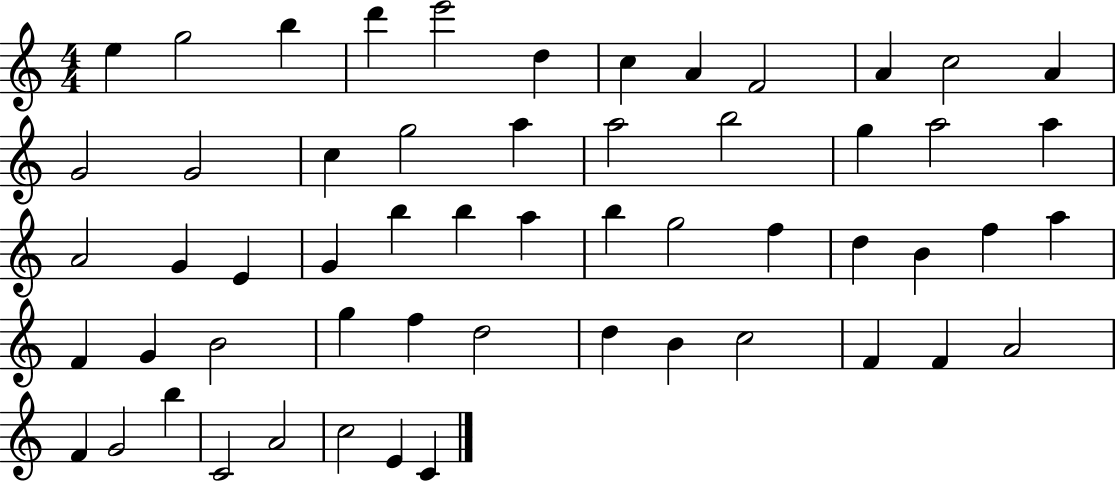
X:1
T:
M:4/4
L:1/8
K:C
e2 g4 b2 | d'2 e'4 d2 | c2 A2 F4 | A2 c4 A2 |
G4 G4 | c2 g4 a2 | a4 b4 | g2 a4 a2 |
A4 G2 E2 | G2 b2 b2 a2 | b2 g4 f2 | d2 B2 f2 a2 |
F2 G2 B4 | g2 f2 d4 | d2 B2 c4 | F2 F2 A4 |
F2 G4 b2 | C4 A4 | c4 E2 C2 |]